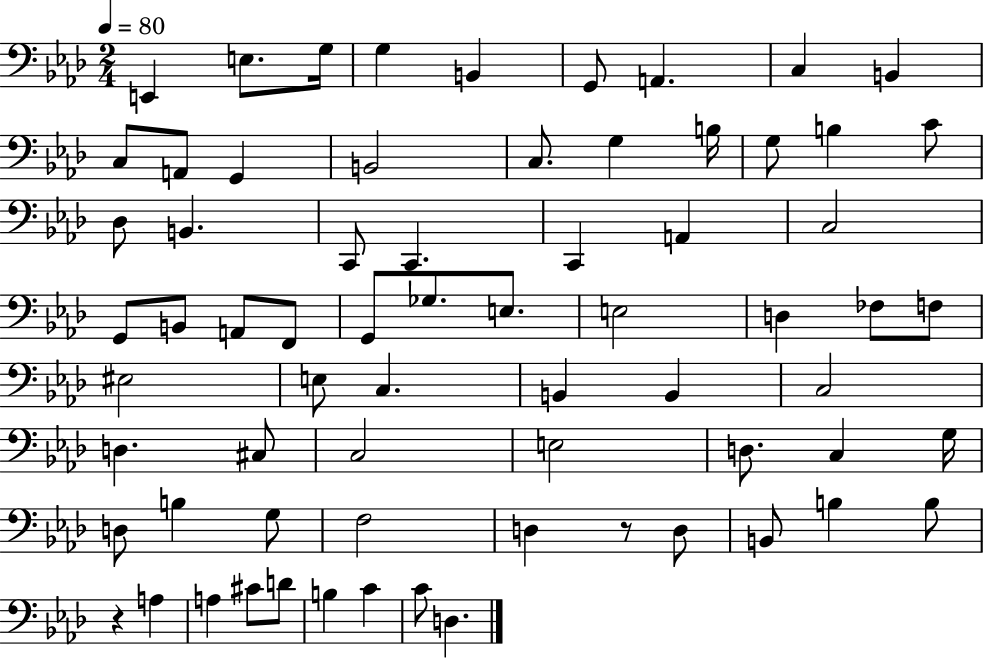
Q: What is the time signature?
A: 2/4